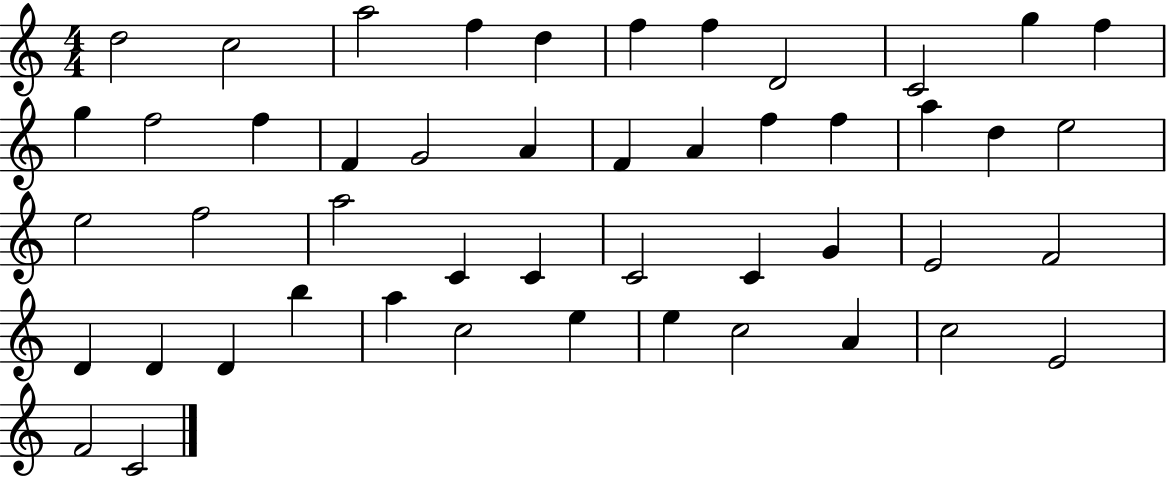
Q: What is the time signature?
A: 4/4